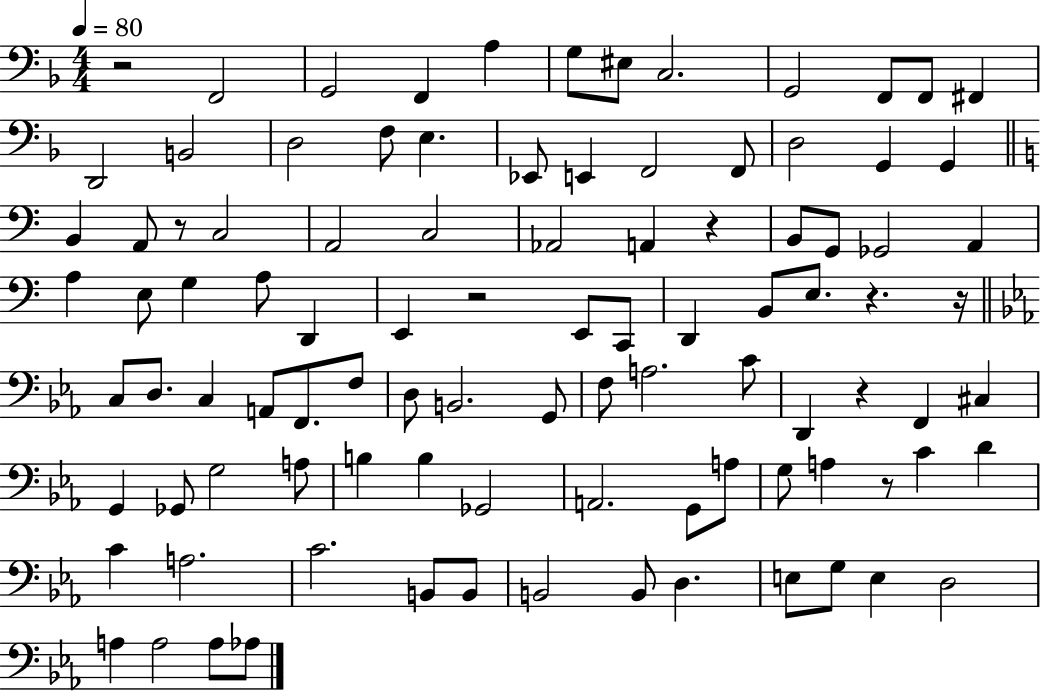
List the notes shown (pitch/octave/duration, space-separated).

R/h F2/h G2/h F2/q A3/q G3/e E#3/e C3/h. G2/h F2/e F2/e F#2/q D2/h B2/h D3/h F3/e E3/q. Eb2/e E2/q F2/h F2/e D3/h G2/q G2/q B2/q A2/e R/e C3/h A2/h C3/h Ab2/h A2/q R/q B2/e G2/e Gb2/h A2/q A3/q E3/e G3/q A3/e D2/q E2/q R/h E2/e C2/e D2/q B2/e E3/e. R/q. R/s C3/e D3/e. C3/q A2/e F2/e. F3/e D3/e B2/h. G2/e F3/e A3/h. C4/e D2/q R/q F2/q C#3/q G2/q Gb2/e G3/h A3/e B3/q B3/q Gb2/h A2/h. G2/e A3/e G3/e A3/q R/e C4/q D4/q C4/q A3/h. C4/h. B2/e B2/e B2/h B2/e D3/q. E3/e G3/e E3/q D3/h A3/q A3/h A3/e Ab3/e